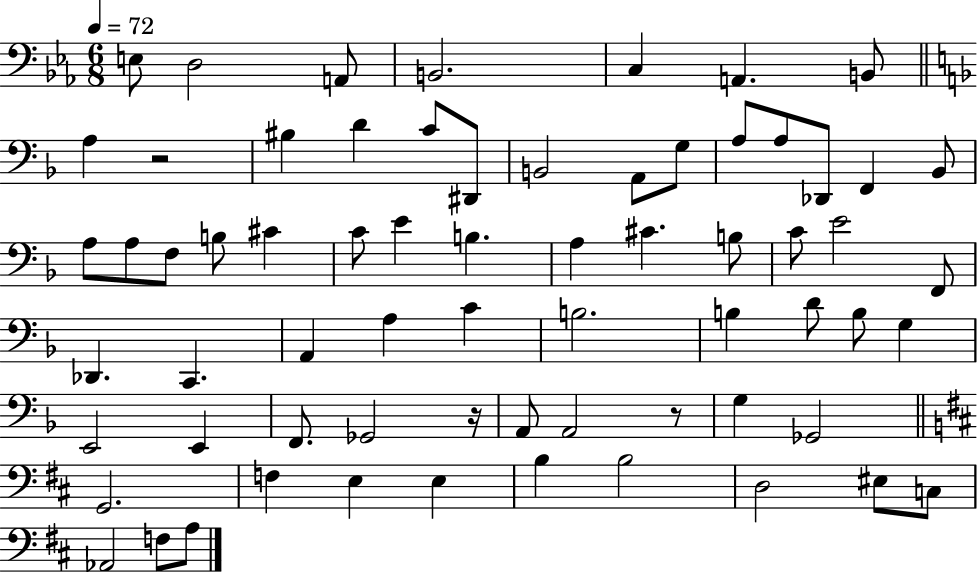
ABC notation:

X:1
T:
M:6/8
L:1/8
Q:1/4=72
K:Eb clef=bass
=E, D,4 =A,, | =B,,6 | C,2 =A,,3 =B,, ||
K:F clef=bass
A,2 z4 | ^B,2 D2 C ^D,, | =B,,4 A,, G, | A, A, _D,, F,,2 B,, |
A, A, F, =B, ^C2 | C E2 =B,3 | A,2 ^C3 =B, | C E4 F,, |
_D,,3 C,,3 | A,,2 A,2 C2 | =B,6 | =B,2 D =B, G,2 |
E,,4 E,,2 | F,,3/2 _G,,4 z/2 | A,, A,,4 z | G,2 _G,,4 ||
K:Bm clef=bass
G,,6 | =F,2 E,2 E,2 | B,2 B,4 | D,4 ^E, =C, |
_A,,4 =F, =A, |]